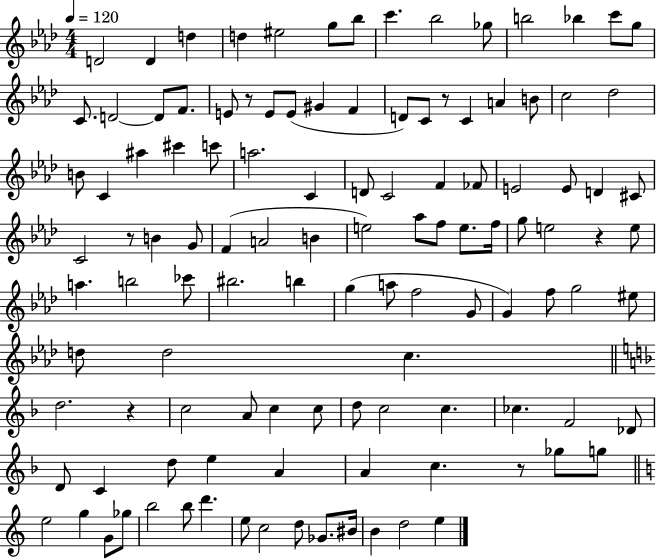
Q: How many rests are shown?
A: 6